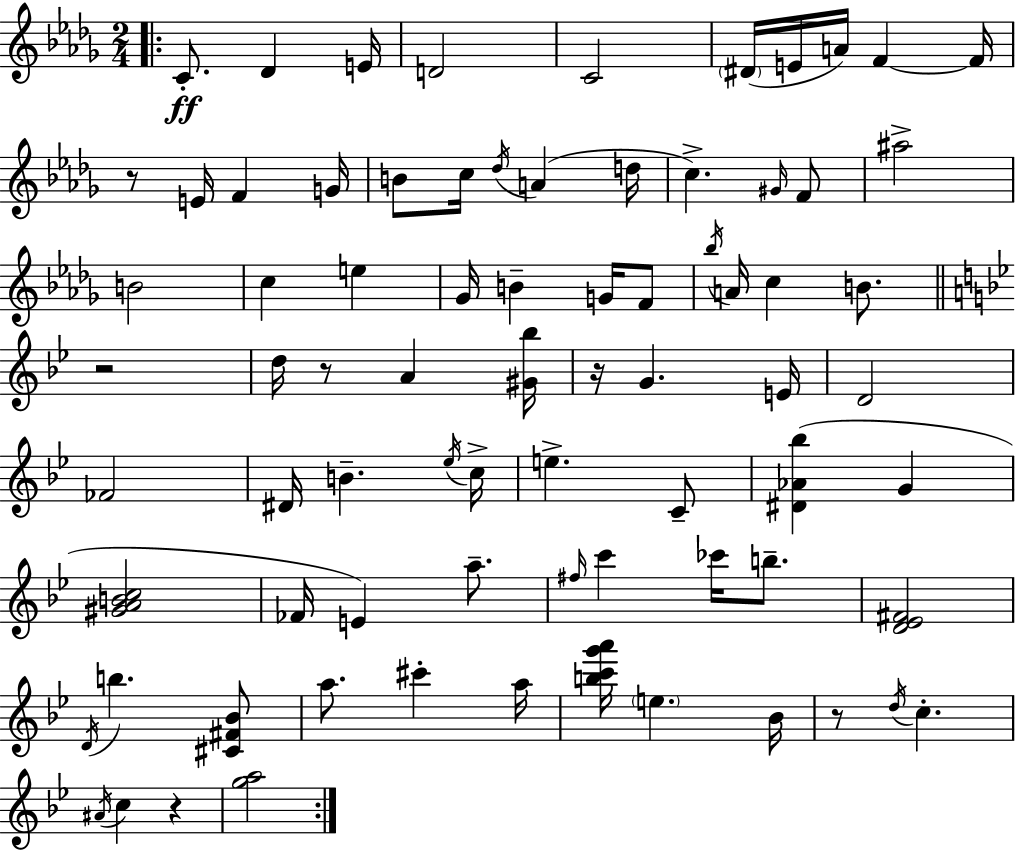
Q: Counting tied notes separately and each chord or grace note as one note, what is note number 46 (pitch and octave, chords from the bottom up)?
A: C4